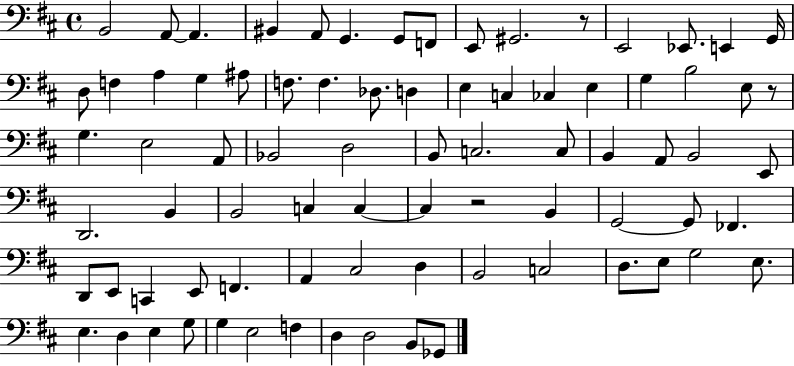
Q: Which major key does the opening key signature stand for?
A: D major